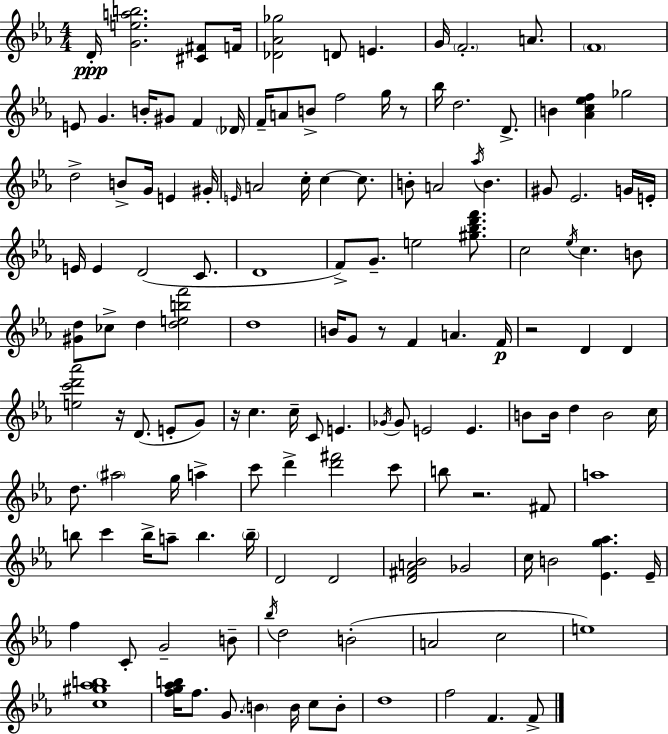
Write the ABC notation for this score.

X:1
T:
M:4/4
L:1/8
K:Cm
!ppp!.D/2 [G=e=a=b]6 [^C^F] =F/2 | [_DA_g]4 =D =E3 | G/2 .F6 =A3/2 | F8 |
=E G3 .=B/2 ^G F2 _D/2 | !tenuto!F/2 =A !accent!=B f4 g/2 z | b/2 d6 !accent!D3/2 | =B2 [Acef]2 _g4 |
!accent!d4 !accent!=B G/2 =E2 .^G/2 | {=E/2} =A4 .c/2 c2- c3/2 | .=B =A4 {/_a/2} =B3 | ^G E6 =G/2 .=E/2 |
=E/2 =E2 (D4 C3/2 | D8 | !accent!F) !tenuto!G3/2 =e4 [^gbd'f']3/2 | c4 {/e/2} c3 =B |
[^Gd] !accent!_c d2 [d=e=bf']4 | d8 | =B/2 G z F2 =A3 !p!F/2 | z4 D2 D2 |
[=ec'd'a']4 z/2 (D3/2 .=E G) | z/2 c3 !tenuto!c/2 C =E3 | {/_G/2} _G =E4 =E3 | =B =B/2 d2 =B4 c/2 |
d3/2 ^a4 g/2 !accent!=a2 | c' !accent!d'2 [d'^f']4 c' | =b z6 ^F | =a8 |
=b c'2 !accent!=b/2 !tenuto!=a =b3 !tenuto!=b/2 | D4 D4 | [D^F=AB]4 _G4 | c/2 =B4 [Ega]3 !tenuto!E/2 |
f2 .C !tenuto!G4 !tenuto!=B | {/b/2} d4 (.=B4 | =A4 c4 | =e8) |
[c^ga=b]8 | [fga=b]/2 f3/2 G3/2 =B2 =B/2 c .=B | d8 | f4 F3 !accent!F |]